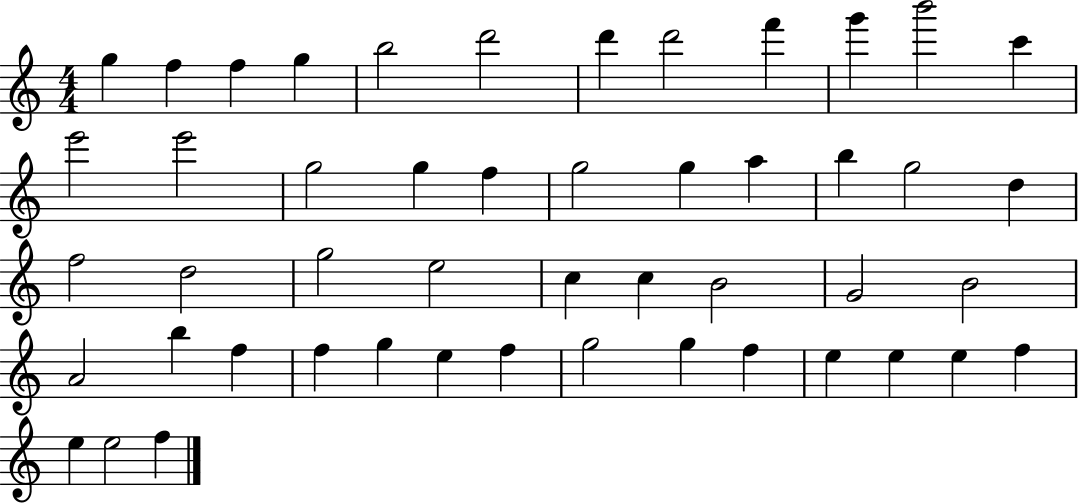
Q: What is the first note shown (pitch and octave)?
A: G5